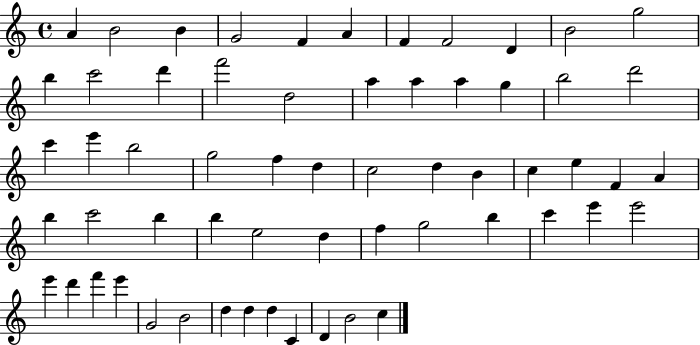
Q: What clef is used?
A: treble